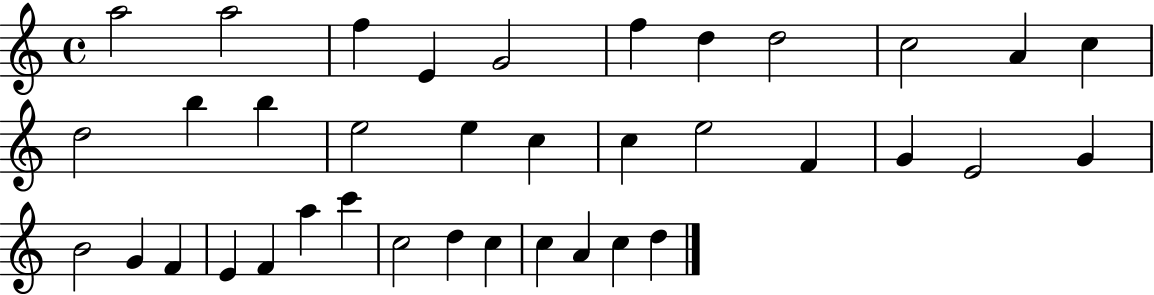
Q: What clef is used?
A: treble